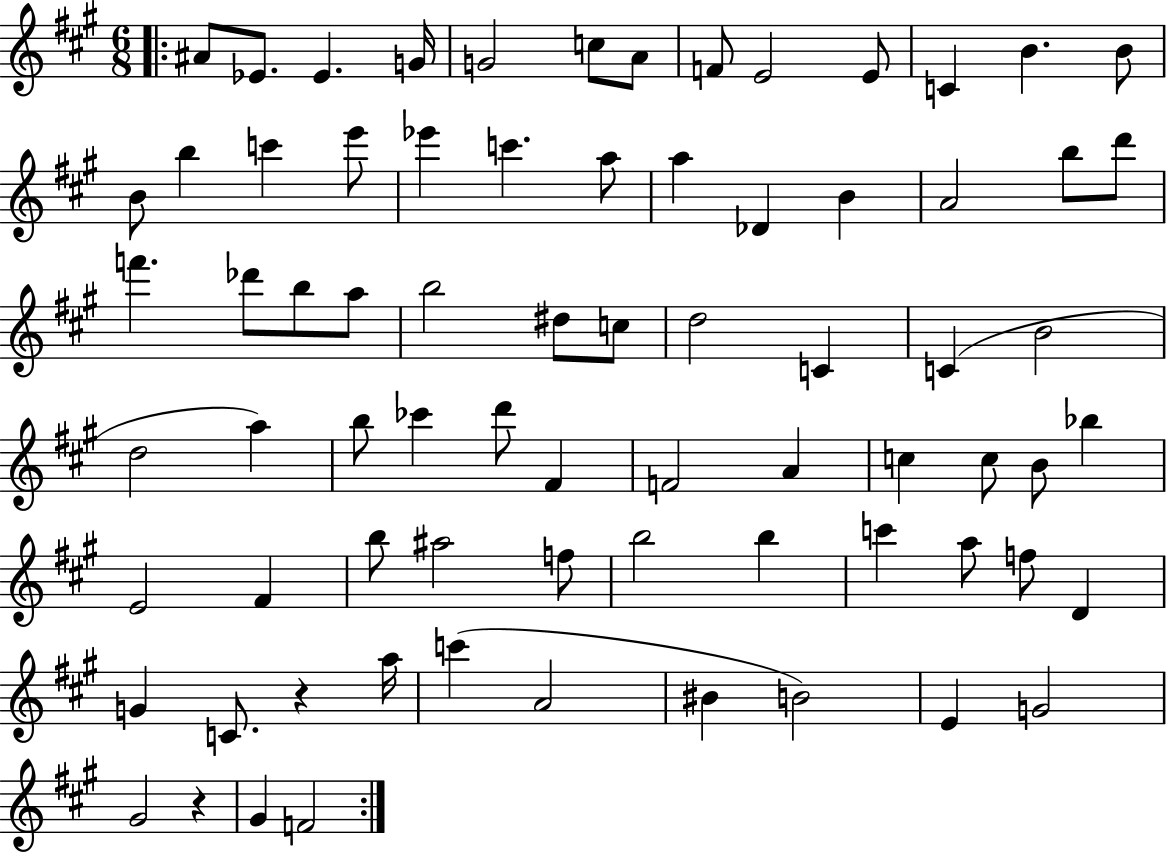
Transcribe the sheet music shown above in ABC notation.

X:1
T:
M:6/8
L:1/8
K:A
|: ^A _E3/2 _E3 =G/2 | =G4 =c A | =F E4 E | =C2 B3 B |
B b2 =c'2 e' | _e'2 =c'3 a | a2 _D2 B2 | A4 b d' |
=f'3 _d' b a | b4 ^d =c | d4 =C2 | (=C2 B4 |
d4 a2) | b _c'2 d' F2 | =F4 A2 | =c2 =c B _b2 |
E4 F2 | b ^a4 =f | b4 b2 | =c'2 a =f D2 |
=G2 =C3/2 z2 a/2 | (=c'2 A4 | ^B2 =B4) | E2 =G4 |
G4 z2 | G2 =F4 :|